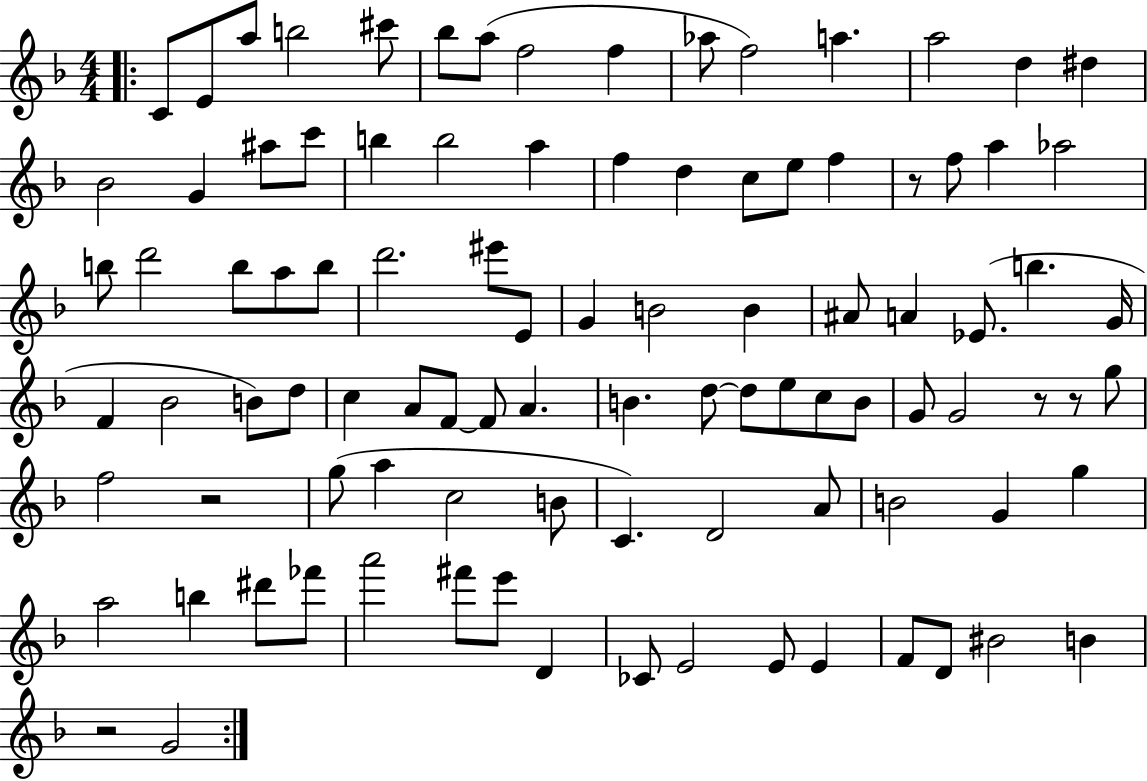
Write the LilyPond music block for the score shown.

{
  \clef treble
  \numericTimeSignature
  \time 4/4
  \key f \major
  \repeat volta 2 { \bar ".|:" c'8 e'8 a''8 b''2 cis'''8 | bes''8 a''8( f''2 f''4 | aes''8 f''2) a''4. | a''2 d''4 dis''4 | \break bes'2 g'4 ais''8 c'''8 | b''4 b''2 a''4 | f''4 d''4 c''8 e''8 f''4 | r8 f''8 a''4 aes''2 | \break b''8 d'''2 b''8 a''8 b''8 | d'''2. eis'''8 e'8 | g'4 b'2 b'4 | ais'8 a'4 ees'8.( b''4. g'16 | \break f'4 bes'2 b'8) d''8 | c''4 a'8 f'8~ f'8 a'4. | b'4. d''8~ d''8 e''8 c''8 b'8 | g'8 g'2 r8 r8 g''8 | \break f''2 r2 | g''8( a''4 c''2 b'8 | c'4.) d'2 a'8 | b'2 g'4 g''4 | \break a''2 b''4 dis'''8 fes'''8 | a'''2 fis'''8 e'''8 d'4 | ces'8 e'2 e'8 e'4 | f'8 d'8 bis'2 b'4 | \break r2 g'2 | }
}